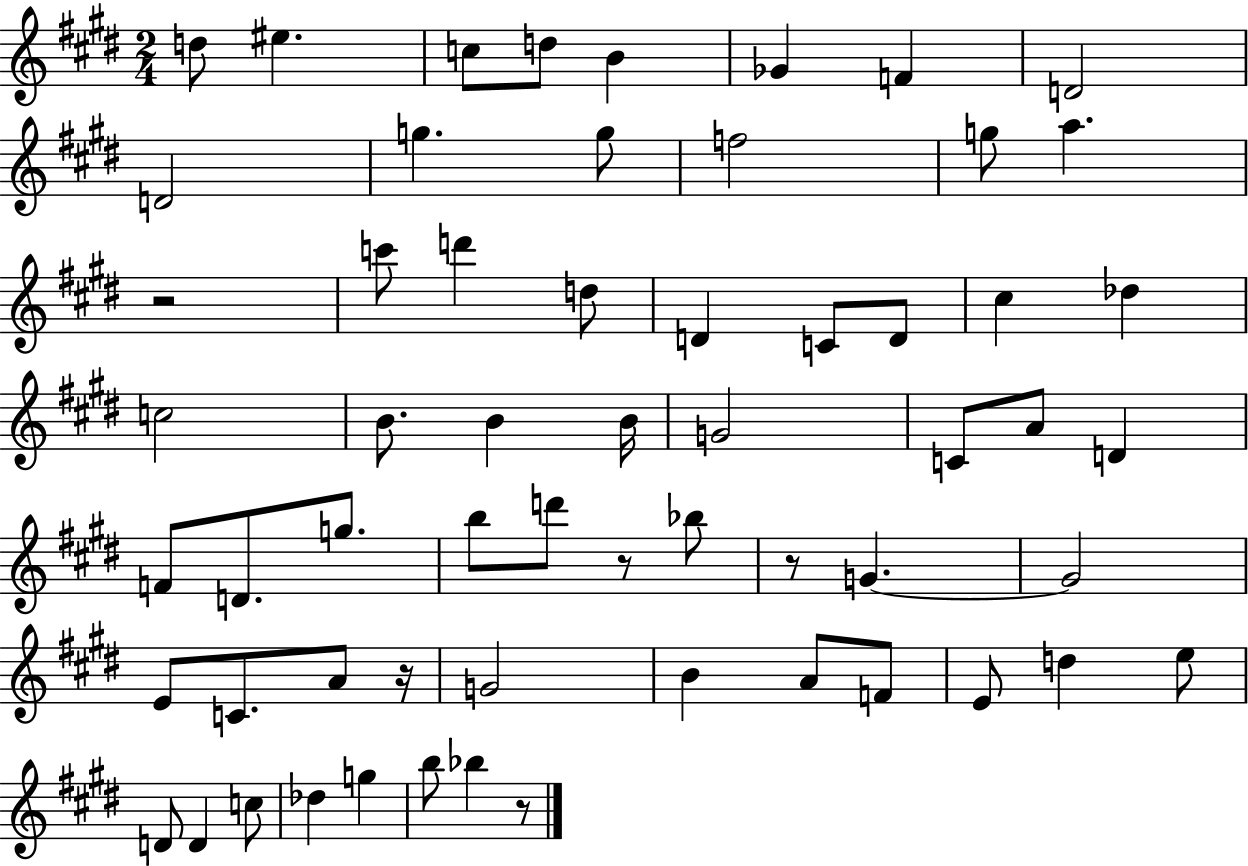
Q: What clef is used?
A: treble